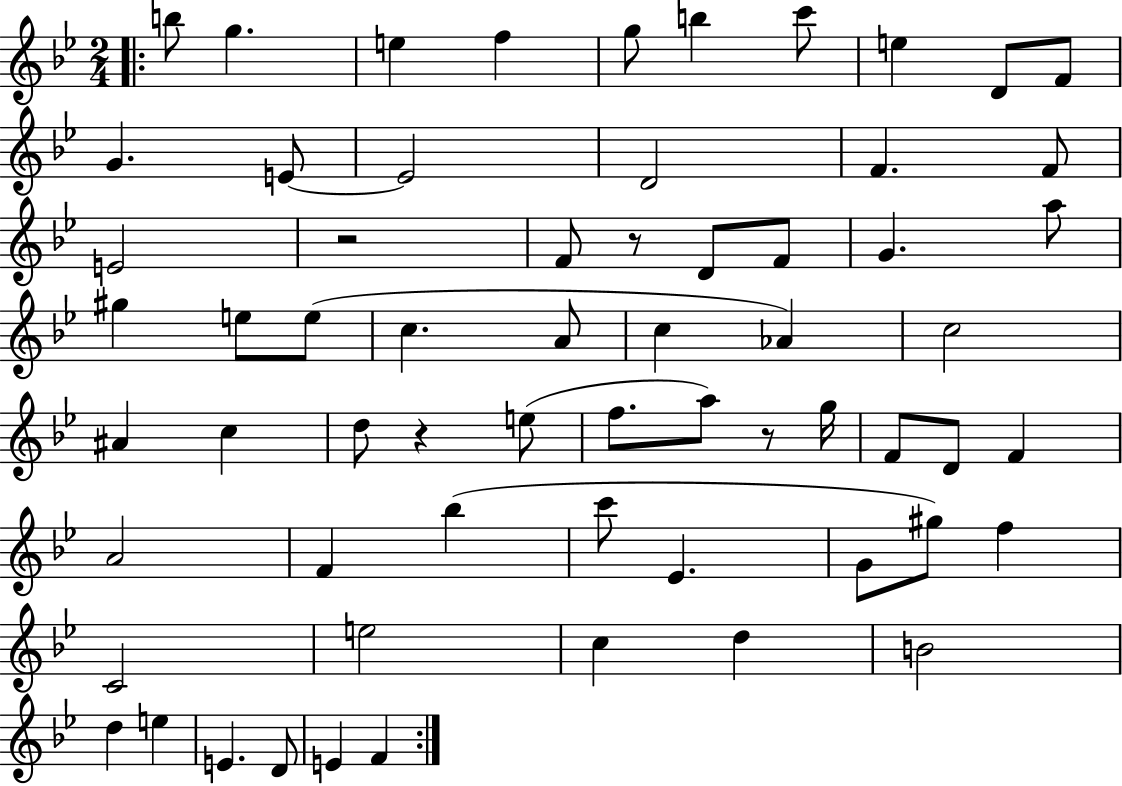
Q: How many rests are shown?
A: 4